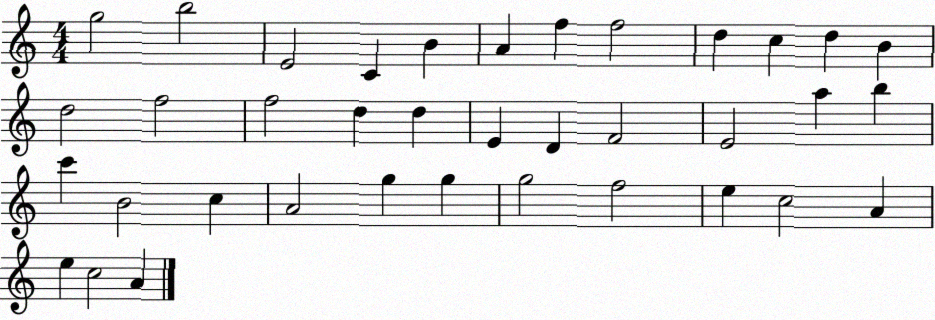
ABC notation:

X:1
T:
M:4/4
L:1/8
K:C
g4 b4 | E4 C2 B2 | A2 f2 f4 | d2 c2 d2 B2 |
d4 f4 | f4 d2 d2 | E2 D2 F4 | E4 a2 b2 |
c'2 B4 c2 | A4 g2 g2 | g4 f4 | e2 c4 A2 |
e2 c4 A2 |]